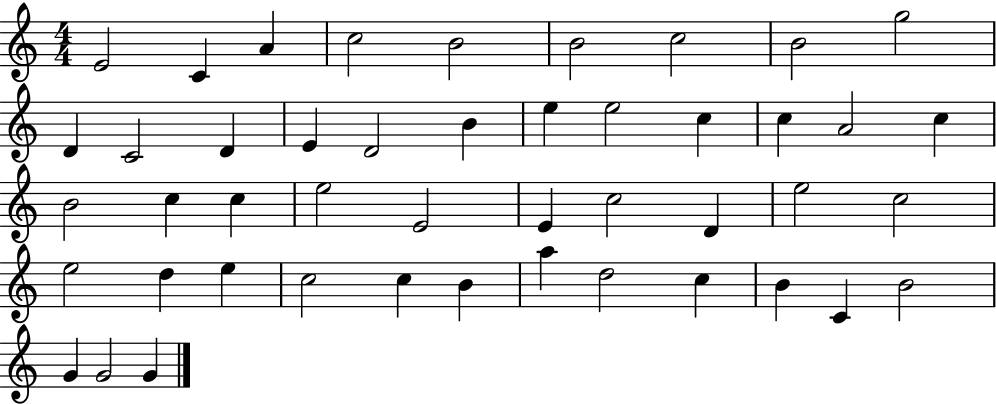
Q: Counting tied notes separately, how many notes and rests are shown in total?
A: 46